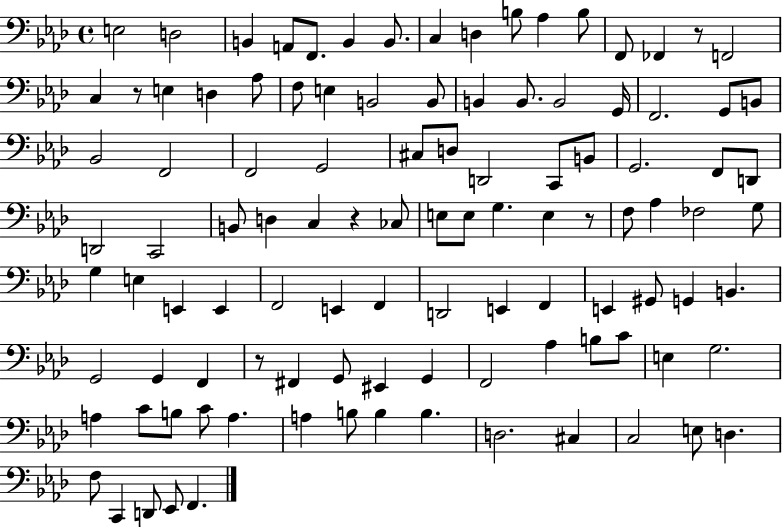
E3/h D3/h B2/q A2/e F2/e. B2/q B2/e. C3/q D3/q B3/e Ab3/q B3/e F2/e Fb2/q R/e F2/h C3/q R/e E3/q D3/q Ab3/e F3/e E3/q B2/h B2/e B2/q B2/e. B2/h G2/s F2/h. G2/e B2/e Bb2/h F2/h F2/h G2/h C#3/e D3/e D2/h C2/e B2/e G2/h. F2/e D2/e D2/h C2/h B2/e D3/q C3/q R/q Cb3/e E3/e E3/e G3/q. E3/q R/e F3/e Ab3/q Fb3/h G3/e G3/q E3/q E2/q E2/q F2/h E2/q F2/q D2/h E2/q F2/q E2/q G#2/e G2/q B2/q. G2/h G2/q F2/q R/e F#2/q G2/e E#2/q G2/q F2/h Ab3/q B3/e C4/e E3/q G3/h. A3/q C4/e B3/e C4/e A3/q. A3/q B3/e B3/q B3/q. D3/h. C#3/q C3/h E3/e D3/q. F3/e C2/q D2/e Eb2/e F2/q.